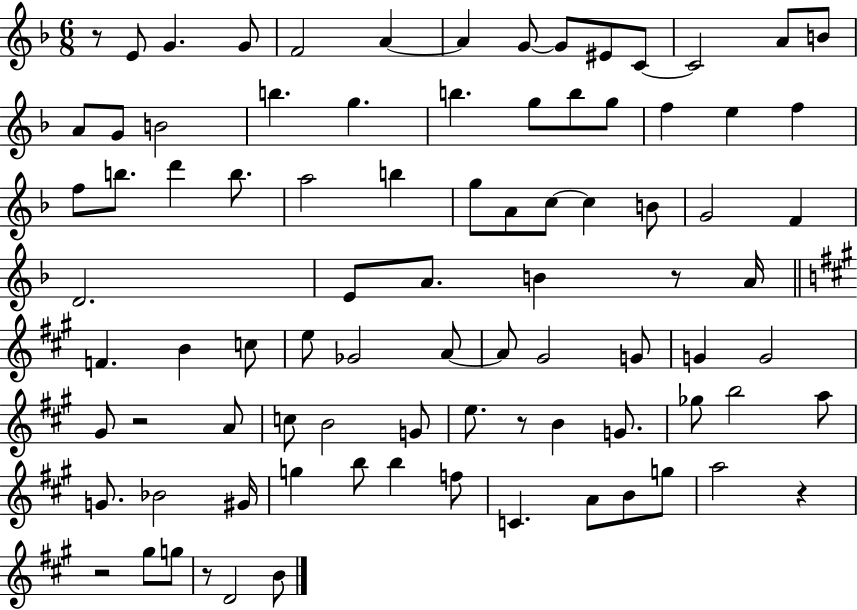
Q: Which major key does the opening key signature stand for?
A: F major